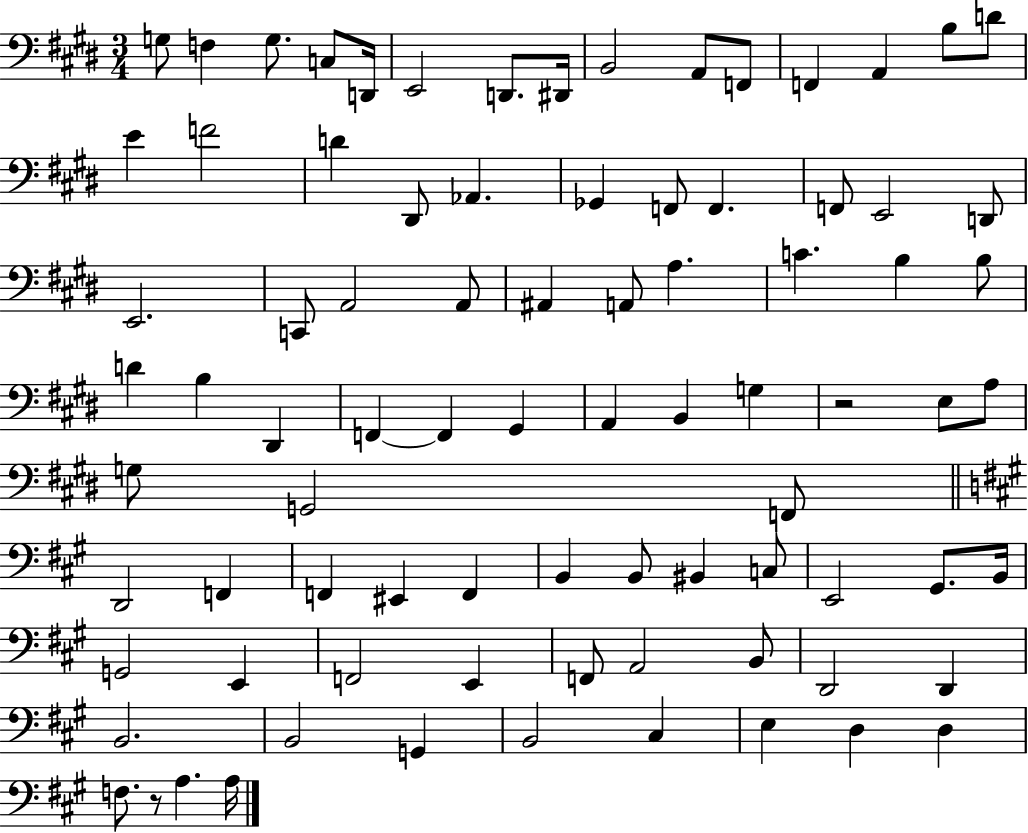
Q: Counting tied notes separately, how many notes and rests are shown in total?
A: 84